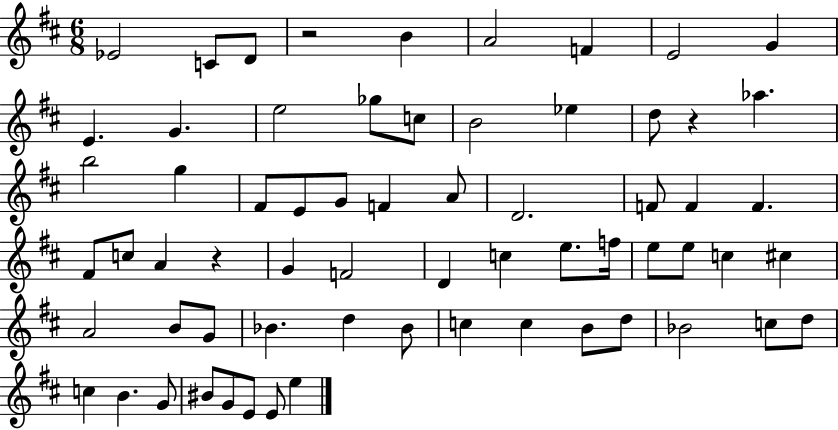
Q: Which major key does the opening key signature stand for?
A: D major